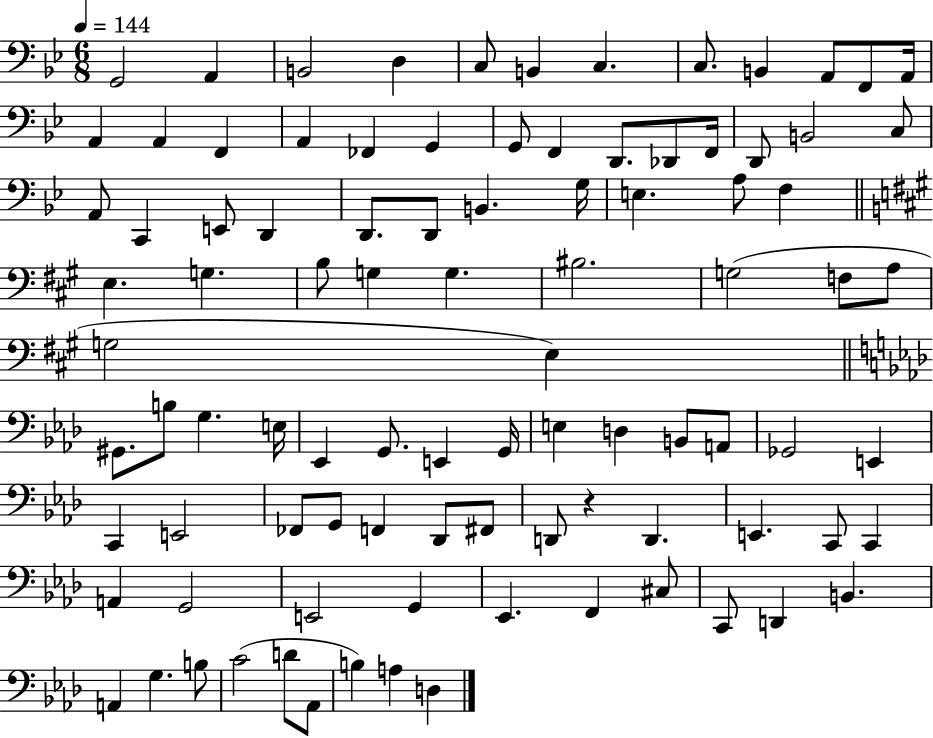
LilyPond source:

{
  \clef bass
  \numericTimeSignature
  \time 6/8
  \key bes \major
  \tempo 4 = 144
  g,2 a,4 | b,2 d4 | c8 b,4 c4. | c8. b,4 a,8 f,8 a,16 | \break a,4 a,4 f,4 | a,4 fes,4 g,4 | g,8 f,4 d,8. des,8 f,16 | d,8 b,2 c8 | \break a,8 c,4 e,8 d,4 | d,8. d,8 b,4. g16 | e4. a8 f4 | \bar "||" \break \key a \major e4. g4. | b8 g4 g4. | bis2. | g2( f8 a8 | \break g2 e4) | \bar "||" \break \key f \minor gis,8. b8 g4. e16 | ees,4 g,8. e,4 g,16 | e4 d4 b,8 a,8 | ges,2 e,4 | \break c,4 e,2 | fes,8 g,8 f,4 des,8 fis,8 | d,8 r4 d,4. | e,4. c,8 c,4 | \break a,4 g,2 | e,2 g,4 | ees,4. f,4 cis8 | c,8 d,4 b,4. | \break a,4 g4. b8 | c'2( d'8 aes,8 | b4) a4 d4 | \bar "|."
}